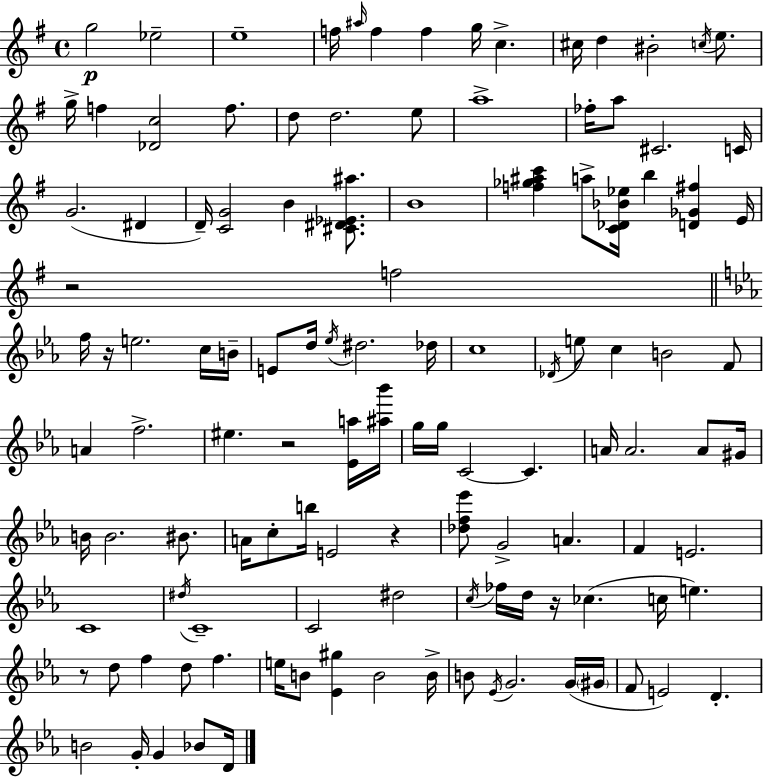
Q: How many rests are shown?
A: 6